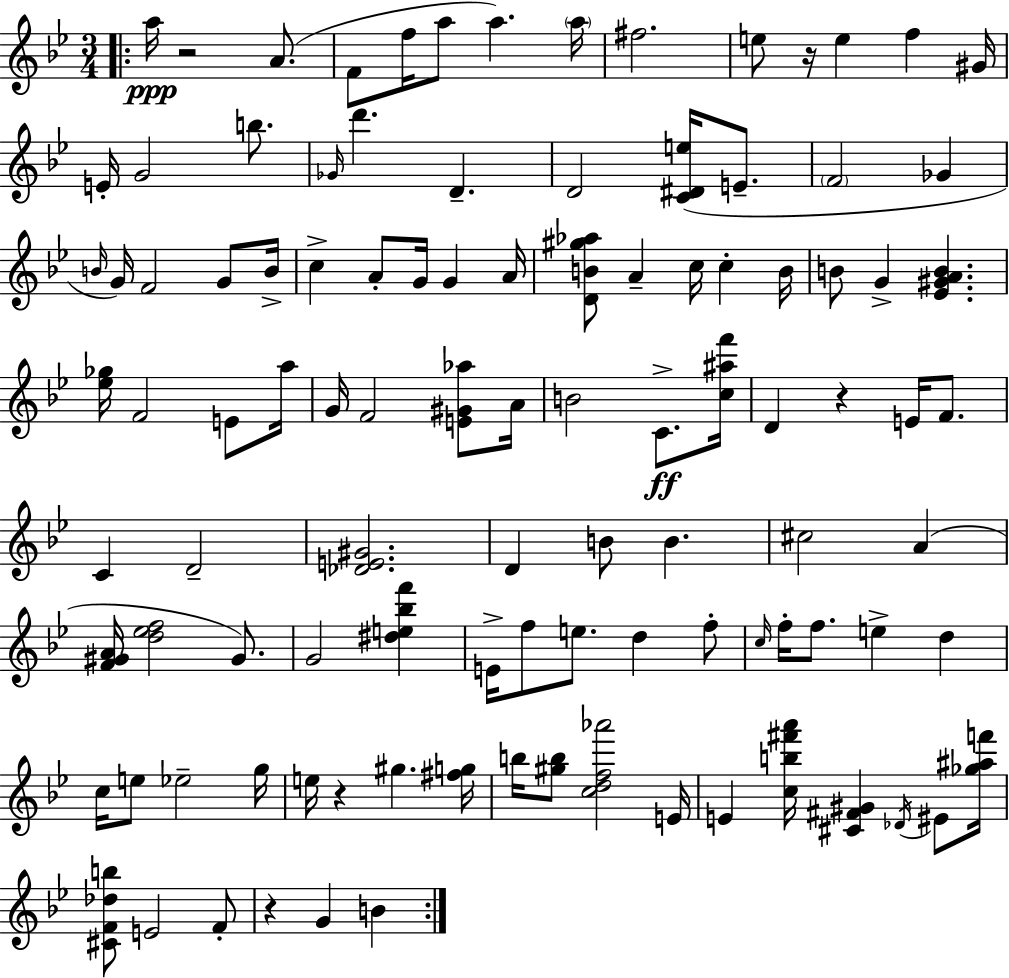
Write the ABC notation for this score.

X:1
T:
M:3/4
L:1/8
K:Gm
|: !ppp!a/2 z4 (A3/2 | F f/2 a a3) a/2 | ^f6 | =e z/2 =e2 f2 ^G/2 |
.=E/2 G4 =b3/2 | {_G/2} d'3 !tenuto!D3 | D4 ([C^D=e]/2 !tenuto!=E3/2 | F4 _G2 |
{=B/2} G/2) F4 G !accent!=B/2 | !accent!c2 .A G/2 G2 A/2 | [D=B^g_a] !tenuto!=A2 c/2 .c2 =B/2 | =B !accent!G2 [E^GA=B]3 |
[e_g]/2 F4 =E a/2 | G/2 F4 [=E^G_a] =A/2 | =B4 !ff!!accent!C3/2 [c^af']/2 | D2 z2 =E/2 F3/2 |
C2 !tenuto!D4 | [_D=E^G]6 | D2 =B =B3 | ^c4 (A2 |
[F^GA]/2 [def]4 ^G3/2) | G4 [^d=ebf']2 | !accent!=E/2 f =e3/2 d2 .f | {c/2} .f/2 f3/2 !accent!=e2 d2 |
c/2 =e !tenuto!_e4 g/2 | =e/2 z2 ^g3 [^f=g]/2 | =b/2 [^g=b] [cdf_a']4 =E/2 | =E2 [c=b^f'a']/2 [^C^F^G]2 {/_D/2} ^E [_g^a=f']/2 |
[^CF_d=b] =E4 .F | z2 G2 =B2 :|